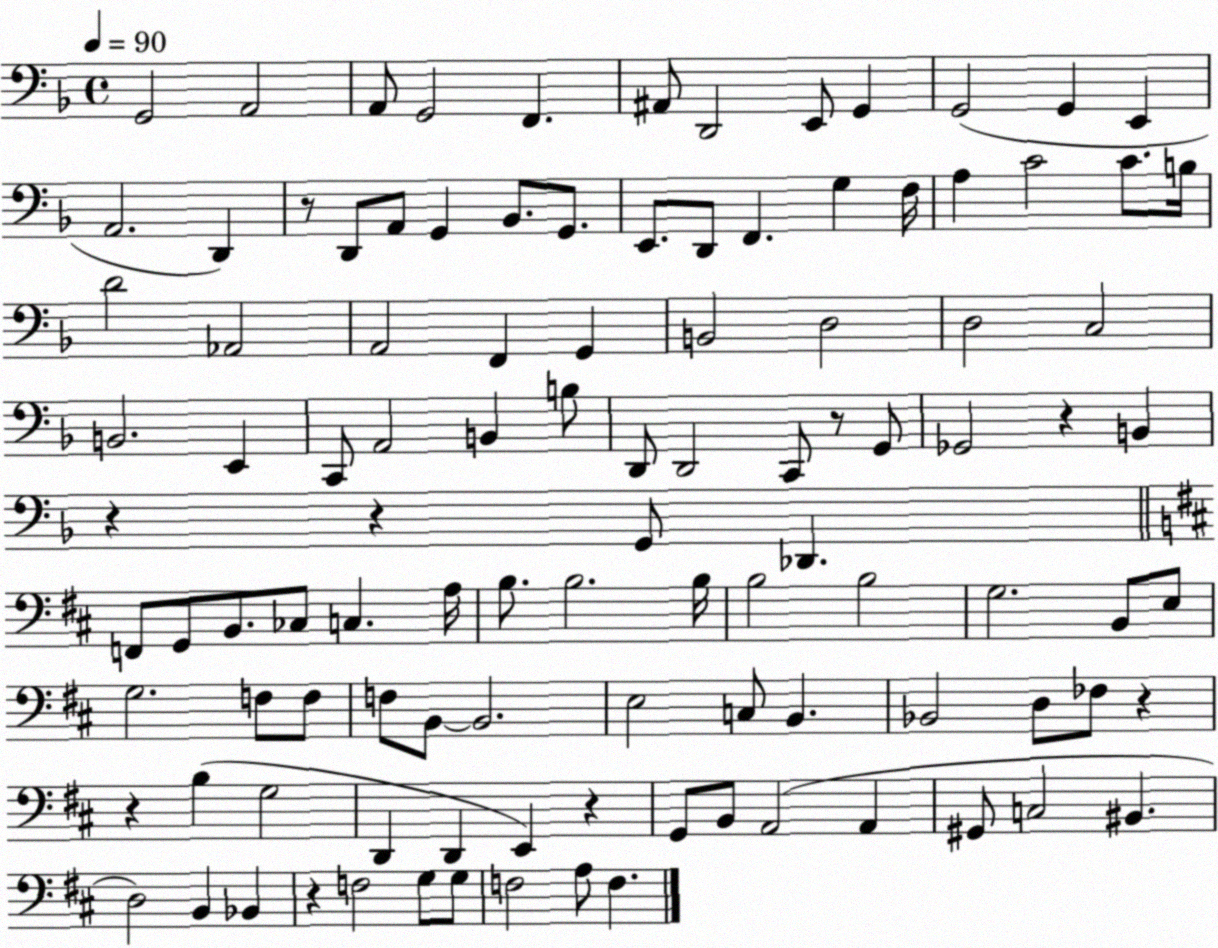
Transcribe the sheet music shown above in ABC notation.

X:1
T:
M:C
L:1/8
Q:1/4=90
K:F clef=bass
G,,4 A,,4 | A,, G,,4 F,,3 | ^A,, D,,4 E,, G,,2 | (G,,4 G,,2 E,,2 |
A,,6 D,,2) | z D,, A,, G,,2 B,,3/2 G,,3/2 | E,,3/2 D,, F,,3 G,2 F,/2 | A,2 C4 C3/2 =B,/2 |
D4 _A,,4 | A,,4 F,,2 G,,2 | =B,,4 D,4 | D,4 C,4 |
=B,,6 E,,2 | C,, A,,4 =B,,2 =B, | D,, D,,4 C,, z G,, | _G,,4 z2 =B,,2 |
z2 z2 G,, _D,,3 ||
K:D clef=bass
=F,, G,, B,,3/2 _C, =C,3 A,/2 | B,3/2 B,6 B,/2 | B,4 B,4 | G,6 B,, E, |
G,6 =F, =F, | =F, B,,- B,,6 | E,4 =C, B,,3 | _B,,4 D, _F, z2 |
z2 (B,2 G,4 | D,,2 D,,2 E,,2) z2 | G,, B,, (A,,4 A,,2 | ^G,, =C,4 ^B,,3 |
D,4) B,,2 _B,,2 | z2 =F,4 G, G, | =F,4 A, =F,3 |]